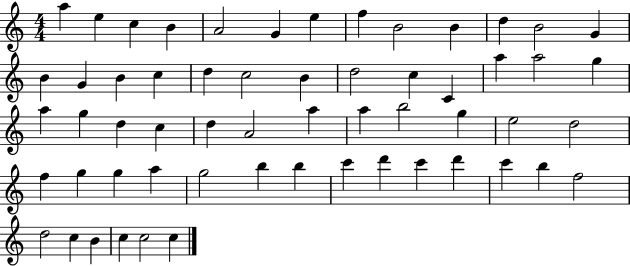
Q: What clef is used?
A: treble